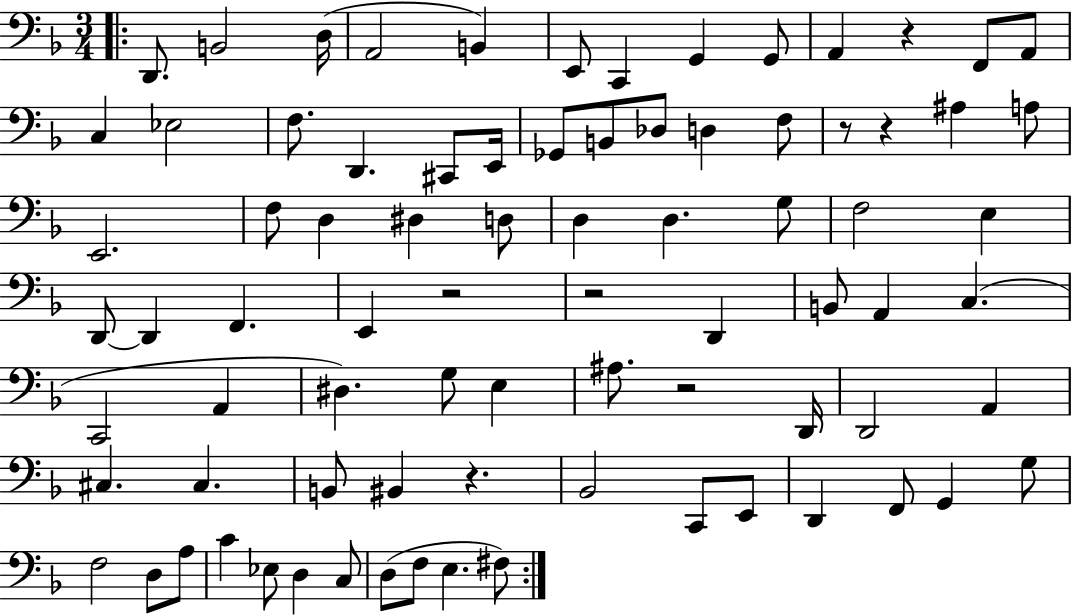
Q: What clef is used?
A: bass